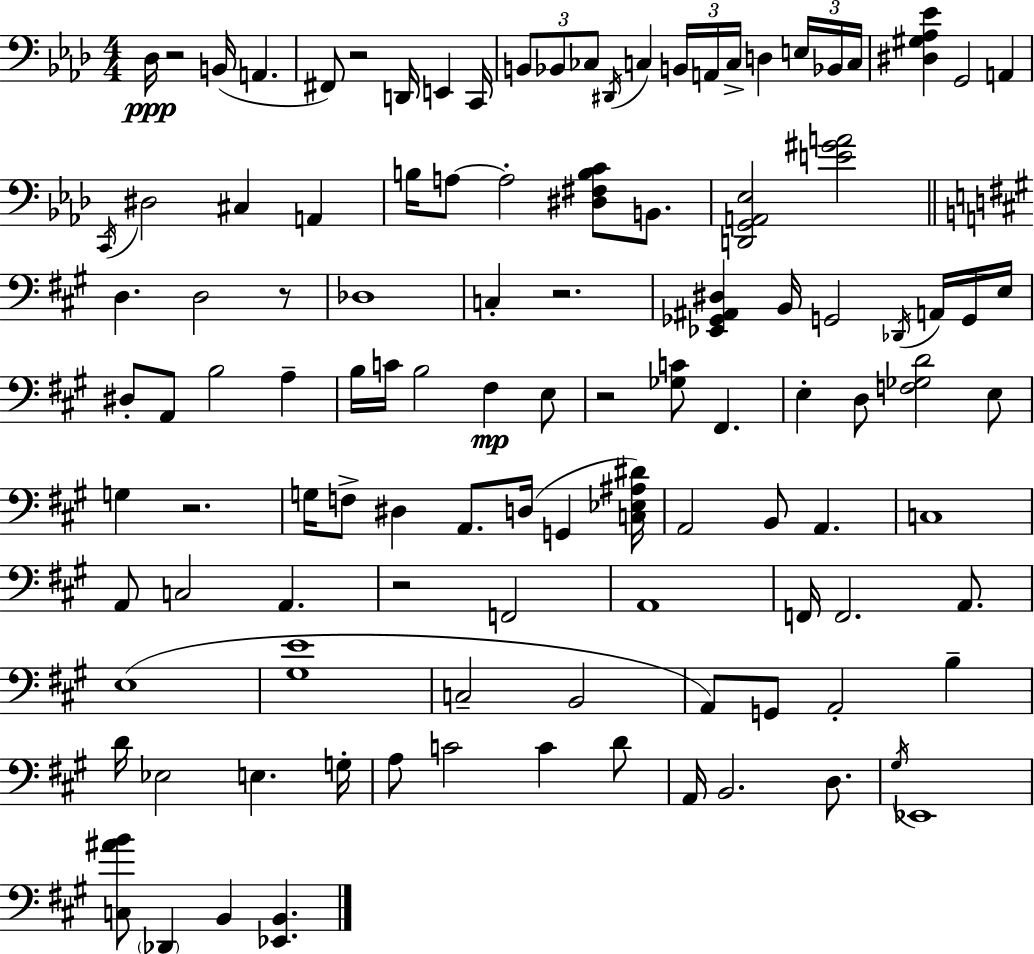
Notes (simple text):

Db3/s R/h B2/s A2/q. F#2/e R/h D2/s E2/q C2/s 3(B2/e Bb2/e Cb3/e) {D#2/s} C3/q 3(B2/s A2/s C3/s) D3/q 3(E3/s Bb2/s C3/s) [D#3,G#3,Ab3,Eb4]/q G2/h A2/q {C2/s} D#3/h C#3/q A2/q B3/s A3/e A3/h [D#3,F#3,B3,C4]/e B2/e. [D2,G2,A2,Eb3]/h [E4,G#4,A4]/h D3/q. D3/h R/e Db3/w C3/q R/h. [Eb2,Gb2,A#2,D#3]/q B2/s G2/h {Db2/s} A2/s G2/s E3/s D#3/e A2/e B3/h A3/q B3/s C4/s B3/h F#3/q E3/e R/h [Gb3,C4]/e F#2/q. E3/q D3/e [F3,Gb3,D4]/h E3/e G3/q R/h. G3/s F3/e D#3/q A2/e. D3/s G2/q [C3,Eb3,A#3,D#4]/s A2/h B2/e A2/q. C3/w A2/e C3/h A2/q. R/h F2/h A2/w F2/s F2/h. A2/e. E3/w [G#3,E4]/w C3/h B2/h A2/e G2/e A2/h B3/q D4/s Eb3/h E3/q. G3/s A3/e C4/h C4/q D4/e A2/s B2/h. D3/e. {G#3/s} Eb2/w [C3,A#4,B4]/e Db2/q B2/q [Eb2,B2]/q.